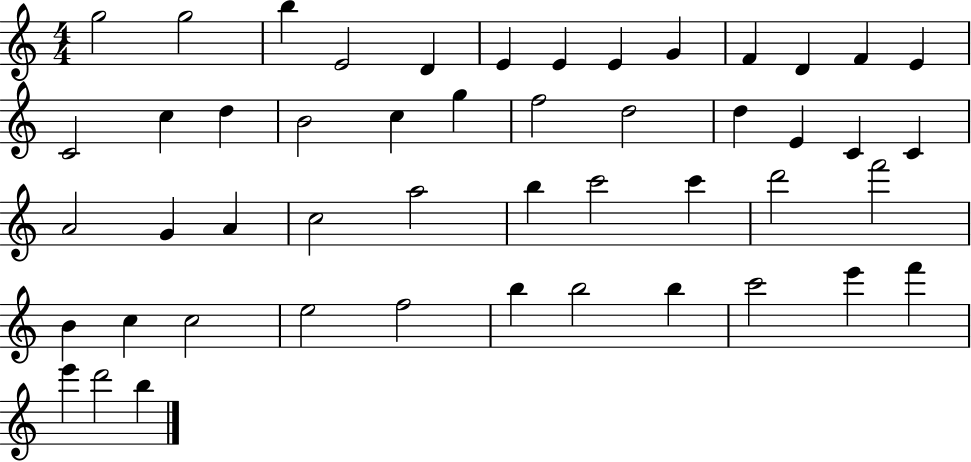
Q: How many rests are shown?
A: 0